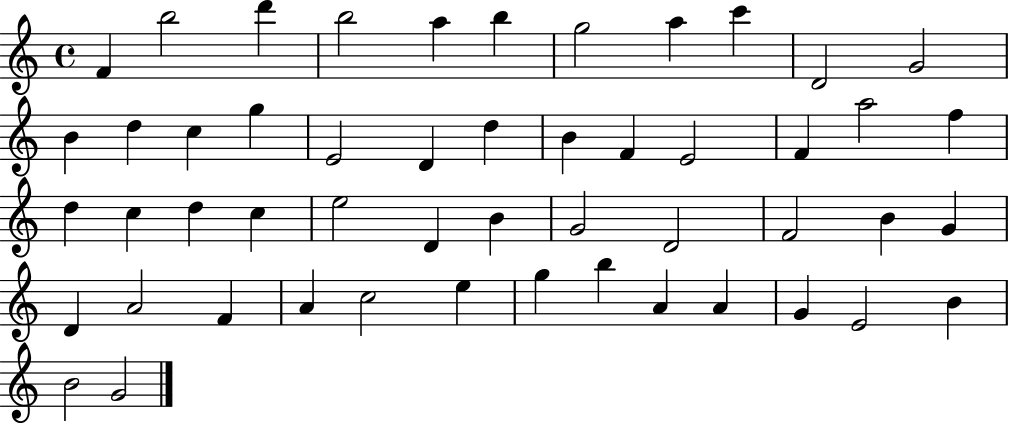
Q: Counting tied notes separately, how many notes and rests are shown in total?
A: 51